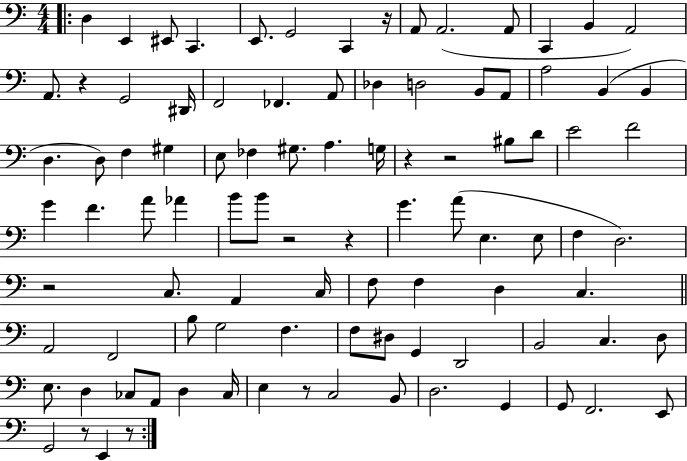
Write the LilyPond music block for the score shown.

{
  \clef bass
  \numericTimeSignature
  \time 4/4
  \key c \major
  \repeat volta 2 { \bar ".|:" d4 e,4 eis,8 c,4. | e,8. g,2 c,4 r16 | a,8 a,2.( a,8 | c,4 b,4 a,2) | \break a,8. r4 g,2 dis,16 | f,2 fes,4. a,8 | des4 d2 b,8 a,8 | a2 b,4( b,4 | \break d4. d8) f4 gis4 | e8 fes4 gis8. a4. g16 | r4 r2 bis8 d'8 | e'2 f'2 | \break g'4 f'4. a'8 aes'4 | b'8 b'8 r2 r4 | g'4. a'8( e4. e8 | f4 d2.) | \break r2 c8. a,4 c16 | f8 f4 d4 c4. | \bar "||" \break \key c \major a,2 f,2 | b8 g2 f4. | f8 dis8 g,4 d,2 | b,2 c4. d8 | \break e8. d4 ces8 a,8 d4 ces16 | e4 r8 c2 b,8 | d2. g,4 | g,8 f,2. e,8 | \break g,2 r8 e,4 r8 | }
}